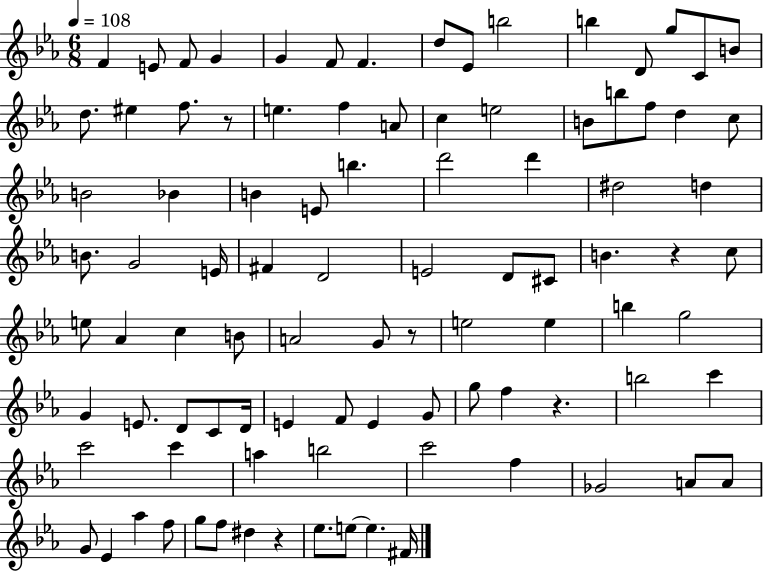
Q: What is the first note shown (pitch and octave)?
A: F4